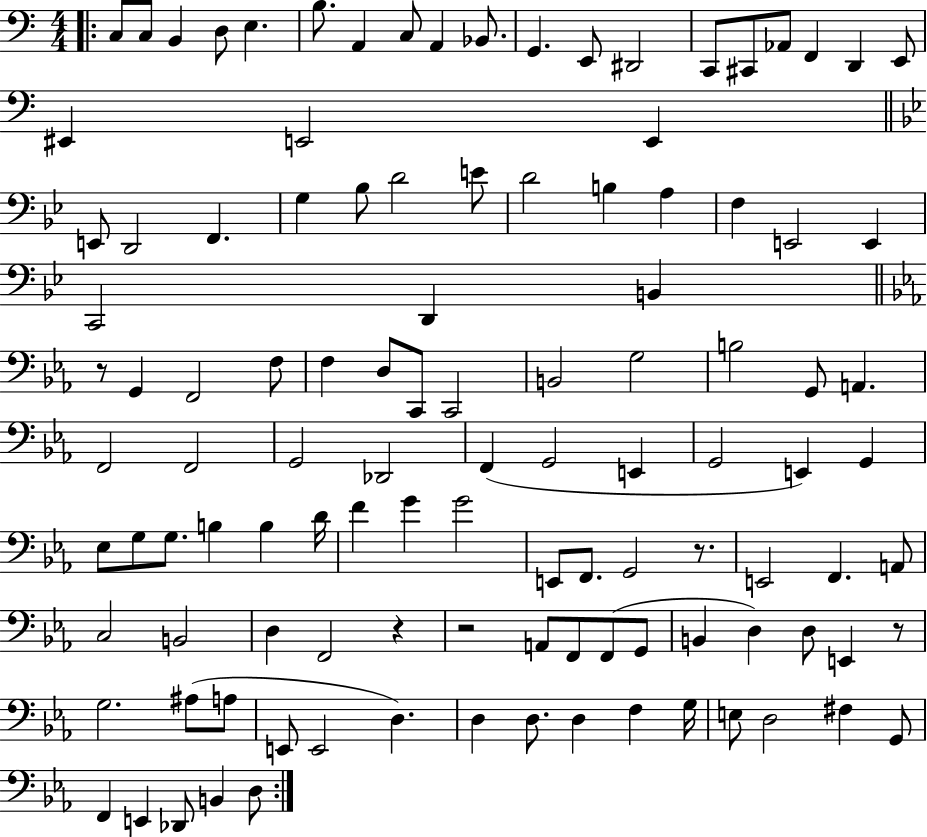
C3/e C3/e B2/q D3/e E3/q. B3/e. A2/q C3/e A2/q Bb2/e. G2/q. E2/e D#2/h C2/e C#2/e Ab2/e F2/q D2/q E2/e E#2/q E2/h E2/q E2/e D2/h F2/q. G3/q Bb3/e D4/h E4/e D4/h B3/q A3/q F3/q E2/h E2/q C2/h D2/q B2/q R/e G2/q F2/h F3/e F3/q D3/e C2/e C2/h B2/h G3/h B3/h G2/e A2/q. F2/h F2/h G2/h Db2/h F2/q G2/h E2/q G2/h E2/q G2/q Eb3/e G3/e G3/e. B3/q B3/q D4/s F4/q G4/q G4/h E2/e F2/e. G2/h R/e. E2/h F2/q. A2/e C3/h B2/h D3/q F2/h R/q R/h A2/e F2/e F2/e G2/e B2/q D3/q D3/e E2/q R/e G3/h. A#3/e A3/e E2/e E2/h D3/q. D3/q D3/e. D3/q F3/q G3/s E3/e D3/h F#3/q G2/e F2/q E2/q Db2/e B2/q D3/e